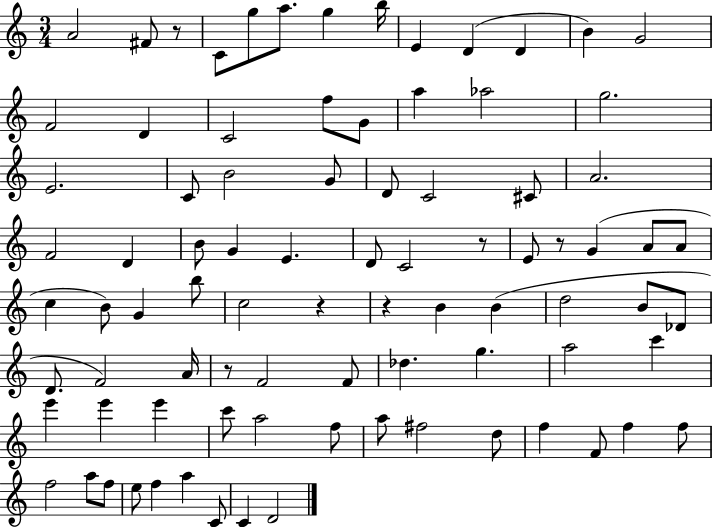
A4/h F#4/e R/e C4/e G5/e A5/e. G5/q B5/s E4/q D4/q D4/q B4/q G4/h F4/h D4/q C4/h F5/e G4/e A5/q Ab5/h G5/h. E4/h. C4/e B4/h G4/e D4/e C4/h C#4/e A4/h. F4/h D4/q B4/e G4/q E4/q. D4/e C4/h R/e E4/e R/e G4/q A4/e A4/e C5/q B4/e G4/q B5/e C5/h R/q R/q B4/q B4/q D5/h B4/e Db4/e D4/e. F4/h A4/s R/e F4/h F4/e Db5/q. G5/q. A5/h C6/q E6/q E6/q E6/q C6/e A5/h F5/e A5/e F#5/h D5/e F5/q F4/e F5/q F5/e F5/h A5/e F5/e E5/e F5/q A5/q C4/e C4/q D4/h